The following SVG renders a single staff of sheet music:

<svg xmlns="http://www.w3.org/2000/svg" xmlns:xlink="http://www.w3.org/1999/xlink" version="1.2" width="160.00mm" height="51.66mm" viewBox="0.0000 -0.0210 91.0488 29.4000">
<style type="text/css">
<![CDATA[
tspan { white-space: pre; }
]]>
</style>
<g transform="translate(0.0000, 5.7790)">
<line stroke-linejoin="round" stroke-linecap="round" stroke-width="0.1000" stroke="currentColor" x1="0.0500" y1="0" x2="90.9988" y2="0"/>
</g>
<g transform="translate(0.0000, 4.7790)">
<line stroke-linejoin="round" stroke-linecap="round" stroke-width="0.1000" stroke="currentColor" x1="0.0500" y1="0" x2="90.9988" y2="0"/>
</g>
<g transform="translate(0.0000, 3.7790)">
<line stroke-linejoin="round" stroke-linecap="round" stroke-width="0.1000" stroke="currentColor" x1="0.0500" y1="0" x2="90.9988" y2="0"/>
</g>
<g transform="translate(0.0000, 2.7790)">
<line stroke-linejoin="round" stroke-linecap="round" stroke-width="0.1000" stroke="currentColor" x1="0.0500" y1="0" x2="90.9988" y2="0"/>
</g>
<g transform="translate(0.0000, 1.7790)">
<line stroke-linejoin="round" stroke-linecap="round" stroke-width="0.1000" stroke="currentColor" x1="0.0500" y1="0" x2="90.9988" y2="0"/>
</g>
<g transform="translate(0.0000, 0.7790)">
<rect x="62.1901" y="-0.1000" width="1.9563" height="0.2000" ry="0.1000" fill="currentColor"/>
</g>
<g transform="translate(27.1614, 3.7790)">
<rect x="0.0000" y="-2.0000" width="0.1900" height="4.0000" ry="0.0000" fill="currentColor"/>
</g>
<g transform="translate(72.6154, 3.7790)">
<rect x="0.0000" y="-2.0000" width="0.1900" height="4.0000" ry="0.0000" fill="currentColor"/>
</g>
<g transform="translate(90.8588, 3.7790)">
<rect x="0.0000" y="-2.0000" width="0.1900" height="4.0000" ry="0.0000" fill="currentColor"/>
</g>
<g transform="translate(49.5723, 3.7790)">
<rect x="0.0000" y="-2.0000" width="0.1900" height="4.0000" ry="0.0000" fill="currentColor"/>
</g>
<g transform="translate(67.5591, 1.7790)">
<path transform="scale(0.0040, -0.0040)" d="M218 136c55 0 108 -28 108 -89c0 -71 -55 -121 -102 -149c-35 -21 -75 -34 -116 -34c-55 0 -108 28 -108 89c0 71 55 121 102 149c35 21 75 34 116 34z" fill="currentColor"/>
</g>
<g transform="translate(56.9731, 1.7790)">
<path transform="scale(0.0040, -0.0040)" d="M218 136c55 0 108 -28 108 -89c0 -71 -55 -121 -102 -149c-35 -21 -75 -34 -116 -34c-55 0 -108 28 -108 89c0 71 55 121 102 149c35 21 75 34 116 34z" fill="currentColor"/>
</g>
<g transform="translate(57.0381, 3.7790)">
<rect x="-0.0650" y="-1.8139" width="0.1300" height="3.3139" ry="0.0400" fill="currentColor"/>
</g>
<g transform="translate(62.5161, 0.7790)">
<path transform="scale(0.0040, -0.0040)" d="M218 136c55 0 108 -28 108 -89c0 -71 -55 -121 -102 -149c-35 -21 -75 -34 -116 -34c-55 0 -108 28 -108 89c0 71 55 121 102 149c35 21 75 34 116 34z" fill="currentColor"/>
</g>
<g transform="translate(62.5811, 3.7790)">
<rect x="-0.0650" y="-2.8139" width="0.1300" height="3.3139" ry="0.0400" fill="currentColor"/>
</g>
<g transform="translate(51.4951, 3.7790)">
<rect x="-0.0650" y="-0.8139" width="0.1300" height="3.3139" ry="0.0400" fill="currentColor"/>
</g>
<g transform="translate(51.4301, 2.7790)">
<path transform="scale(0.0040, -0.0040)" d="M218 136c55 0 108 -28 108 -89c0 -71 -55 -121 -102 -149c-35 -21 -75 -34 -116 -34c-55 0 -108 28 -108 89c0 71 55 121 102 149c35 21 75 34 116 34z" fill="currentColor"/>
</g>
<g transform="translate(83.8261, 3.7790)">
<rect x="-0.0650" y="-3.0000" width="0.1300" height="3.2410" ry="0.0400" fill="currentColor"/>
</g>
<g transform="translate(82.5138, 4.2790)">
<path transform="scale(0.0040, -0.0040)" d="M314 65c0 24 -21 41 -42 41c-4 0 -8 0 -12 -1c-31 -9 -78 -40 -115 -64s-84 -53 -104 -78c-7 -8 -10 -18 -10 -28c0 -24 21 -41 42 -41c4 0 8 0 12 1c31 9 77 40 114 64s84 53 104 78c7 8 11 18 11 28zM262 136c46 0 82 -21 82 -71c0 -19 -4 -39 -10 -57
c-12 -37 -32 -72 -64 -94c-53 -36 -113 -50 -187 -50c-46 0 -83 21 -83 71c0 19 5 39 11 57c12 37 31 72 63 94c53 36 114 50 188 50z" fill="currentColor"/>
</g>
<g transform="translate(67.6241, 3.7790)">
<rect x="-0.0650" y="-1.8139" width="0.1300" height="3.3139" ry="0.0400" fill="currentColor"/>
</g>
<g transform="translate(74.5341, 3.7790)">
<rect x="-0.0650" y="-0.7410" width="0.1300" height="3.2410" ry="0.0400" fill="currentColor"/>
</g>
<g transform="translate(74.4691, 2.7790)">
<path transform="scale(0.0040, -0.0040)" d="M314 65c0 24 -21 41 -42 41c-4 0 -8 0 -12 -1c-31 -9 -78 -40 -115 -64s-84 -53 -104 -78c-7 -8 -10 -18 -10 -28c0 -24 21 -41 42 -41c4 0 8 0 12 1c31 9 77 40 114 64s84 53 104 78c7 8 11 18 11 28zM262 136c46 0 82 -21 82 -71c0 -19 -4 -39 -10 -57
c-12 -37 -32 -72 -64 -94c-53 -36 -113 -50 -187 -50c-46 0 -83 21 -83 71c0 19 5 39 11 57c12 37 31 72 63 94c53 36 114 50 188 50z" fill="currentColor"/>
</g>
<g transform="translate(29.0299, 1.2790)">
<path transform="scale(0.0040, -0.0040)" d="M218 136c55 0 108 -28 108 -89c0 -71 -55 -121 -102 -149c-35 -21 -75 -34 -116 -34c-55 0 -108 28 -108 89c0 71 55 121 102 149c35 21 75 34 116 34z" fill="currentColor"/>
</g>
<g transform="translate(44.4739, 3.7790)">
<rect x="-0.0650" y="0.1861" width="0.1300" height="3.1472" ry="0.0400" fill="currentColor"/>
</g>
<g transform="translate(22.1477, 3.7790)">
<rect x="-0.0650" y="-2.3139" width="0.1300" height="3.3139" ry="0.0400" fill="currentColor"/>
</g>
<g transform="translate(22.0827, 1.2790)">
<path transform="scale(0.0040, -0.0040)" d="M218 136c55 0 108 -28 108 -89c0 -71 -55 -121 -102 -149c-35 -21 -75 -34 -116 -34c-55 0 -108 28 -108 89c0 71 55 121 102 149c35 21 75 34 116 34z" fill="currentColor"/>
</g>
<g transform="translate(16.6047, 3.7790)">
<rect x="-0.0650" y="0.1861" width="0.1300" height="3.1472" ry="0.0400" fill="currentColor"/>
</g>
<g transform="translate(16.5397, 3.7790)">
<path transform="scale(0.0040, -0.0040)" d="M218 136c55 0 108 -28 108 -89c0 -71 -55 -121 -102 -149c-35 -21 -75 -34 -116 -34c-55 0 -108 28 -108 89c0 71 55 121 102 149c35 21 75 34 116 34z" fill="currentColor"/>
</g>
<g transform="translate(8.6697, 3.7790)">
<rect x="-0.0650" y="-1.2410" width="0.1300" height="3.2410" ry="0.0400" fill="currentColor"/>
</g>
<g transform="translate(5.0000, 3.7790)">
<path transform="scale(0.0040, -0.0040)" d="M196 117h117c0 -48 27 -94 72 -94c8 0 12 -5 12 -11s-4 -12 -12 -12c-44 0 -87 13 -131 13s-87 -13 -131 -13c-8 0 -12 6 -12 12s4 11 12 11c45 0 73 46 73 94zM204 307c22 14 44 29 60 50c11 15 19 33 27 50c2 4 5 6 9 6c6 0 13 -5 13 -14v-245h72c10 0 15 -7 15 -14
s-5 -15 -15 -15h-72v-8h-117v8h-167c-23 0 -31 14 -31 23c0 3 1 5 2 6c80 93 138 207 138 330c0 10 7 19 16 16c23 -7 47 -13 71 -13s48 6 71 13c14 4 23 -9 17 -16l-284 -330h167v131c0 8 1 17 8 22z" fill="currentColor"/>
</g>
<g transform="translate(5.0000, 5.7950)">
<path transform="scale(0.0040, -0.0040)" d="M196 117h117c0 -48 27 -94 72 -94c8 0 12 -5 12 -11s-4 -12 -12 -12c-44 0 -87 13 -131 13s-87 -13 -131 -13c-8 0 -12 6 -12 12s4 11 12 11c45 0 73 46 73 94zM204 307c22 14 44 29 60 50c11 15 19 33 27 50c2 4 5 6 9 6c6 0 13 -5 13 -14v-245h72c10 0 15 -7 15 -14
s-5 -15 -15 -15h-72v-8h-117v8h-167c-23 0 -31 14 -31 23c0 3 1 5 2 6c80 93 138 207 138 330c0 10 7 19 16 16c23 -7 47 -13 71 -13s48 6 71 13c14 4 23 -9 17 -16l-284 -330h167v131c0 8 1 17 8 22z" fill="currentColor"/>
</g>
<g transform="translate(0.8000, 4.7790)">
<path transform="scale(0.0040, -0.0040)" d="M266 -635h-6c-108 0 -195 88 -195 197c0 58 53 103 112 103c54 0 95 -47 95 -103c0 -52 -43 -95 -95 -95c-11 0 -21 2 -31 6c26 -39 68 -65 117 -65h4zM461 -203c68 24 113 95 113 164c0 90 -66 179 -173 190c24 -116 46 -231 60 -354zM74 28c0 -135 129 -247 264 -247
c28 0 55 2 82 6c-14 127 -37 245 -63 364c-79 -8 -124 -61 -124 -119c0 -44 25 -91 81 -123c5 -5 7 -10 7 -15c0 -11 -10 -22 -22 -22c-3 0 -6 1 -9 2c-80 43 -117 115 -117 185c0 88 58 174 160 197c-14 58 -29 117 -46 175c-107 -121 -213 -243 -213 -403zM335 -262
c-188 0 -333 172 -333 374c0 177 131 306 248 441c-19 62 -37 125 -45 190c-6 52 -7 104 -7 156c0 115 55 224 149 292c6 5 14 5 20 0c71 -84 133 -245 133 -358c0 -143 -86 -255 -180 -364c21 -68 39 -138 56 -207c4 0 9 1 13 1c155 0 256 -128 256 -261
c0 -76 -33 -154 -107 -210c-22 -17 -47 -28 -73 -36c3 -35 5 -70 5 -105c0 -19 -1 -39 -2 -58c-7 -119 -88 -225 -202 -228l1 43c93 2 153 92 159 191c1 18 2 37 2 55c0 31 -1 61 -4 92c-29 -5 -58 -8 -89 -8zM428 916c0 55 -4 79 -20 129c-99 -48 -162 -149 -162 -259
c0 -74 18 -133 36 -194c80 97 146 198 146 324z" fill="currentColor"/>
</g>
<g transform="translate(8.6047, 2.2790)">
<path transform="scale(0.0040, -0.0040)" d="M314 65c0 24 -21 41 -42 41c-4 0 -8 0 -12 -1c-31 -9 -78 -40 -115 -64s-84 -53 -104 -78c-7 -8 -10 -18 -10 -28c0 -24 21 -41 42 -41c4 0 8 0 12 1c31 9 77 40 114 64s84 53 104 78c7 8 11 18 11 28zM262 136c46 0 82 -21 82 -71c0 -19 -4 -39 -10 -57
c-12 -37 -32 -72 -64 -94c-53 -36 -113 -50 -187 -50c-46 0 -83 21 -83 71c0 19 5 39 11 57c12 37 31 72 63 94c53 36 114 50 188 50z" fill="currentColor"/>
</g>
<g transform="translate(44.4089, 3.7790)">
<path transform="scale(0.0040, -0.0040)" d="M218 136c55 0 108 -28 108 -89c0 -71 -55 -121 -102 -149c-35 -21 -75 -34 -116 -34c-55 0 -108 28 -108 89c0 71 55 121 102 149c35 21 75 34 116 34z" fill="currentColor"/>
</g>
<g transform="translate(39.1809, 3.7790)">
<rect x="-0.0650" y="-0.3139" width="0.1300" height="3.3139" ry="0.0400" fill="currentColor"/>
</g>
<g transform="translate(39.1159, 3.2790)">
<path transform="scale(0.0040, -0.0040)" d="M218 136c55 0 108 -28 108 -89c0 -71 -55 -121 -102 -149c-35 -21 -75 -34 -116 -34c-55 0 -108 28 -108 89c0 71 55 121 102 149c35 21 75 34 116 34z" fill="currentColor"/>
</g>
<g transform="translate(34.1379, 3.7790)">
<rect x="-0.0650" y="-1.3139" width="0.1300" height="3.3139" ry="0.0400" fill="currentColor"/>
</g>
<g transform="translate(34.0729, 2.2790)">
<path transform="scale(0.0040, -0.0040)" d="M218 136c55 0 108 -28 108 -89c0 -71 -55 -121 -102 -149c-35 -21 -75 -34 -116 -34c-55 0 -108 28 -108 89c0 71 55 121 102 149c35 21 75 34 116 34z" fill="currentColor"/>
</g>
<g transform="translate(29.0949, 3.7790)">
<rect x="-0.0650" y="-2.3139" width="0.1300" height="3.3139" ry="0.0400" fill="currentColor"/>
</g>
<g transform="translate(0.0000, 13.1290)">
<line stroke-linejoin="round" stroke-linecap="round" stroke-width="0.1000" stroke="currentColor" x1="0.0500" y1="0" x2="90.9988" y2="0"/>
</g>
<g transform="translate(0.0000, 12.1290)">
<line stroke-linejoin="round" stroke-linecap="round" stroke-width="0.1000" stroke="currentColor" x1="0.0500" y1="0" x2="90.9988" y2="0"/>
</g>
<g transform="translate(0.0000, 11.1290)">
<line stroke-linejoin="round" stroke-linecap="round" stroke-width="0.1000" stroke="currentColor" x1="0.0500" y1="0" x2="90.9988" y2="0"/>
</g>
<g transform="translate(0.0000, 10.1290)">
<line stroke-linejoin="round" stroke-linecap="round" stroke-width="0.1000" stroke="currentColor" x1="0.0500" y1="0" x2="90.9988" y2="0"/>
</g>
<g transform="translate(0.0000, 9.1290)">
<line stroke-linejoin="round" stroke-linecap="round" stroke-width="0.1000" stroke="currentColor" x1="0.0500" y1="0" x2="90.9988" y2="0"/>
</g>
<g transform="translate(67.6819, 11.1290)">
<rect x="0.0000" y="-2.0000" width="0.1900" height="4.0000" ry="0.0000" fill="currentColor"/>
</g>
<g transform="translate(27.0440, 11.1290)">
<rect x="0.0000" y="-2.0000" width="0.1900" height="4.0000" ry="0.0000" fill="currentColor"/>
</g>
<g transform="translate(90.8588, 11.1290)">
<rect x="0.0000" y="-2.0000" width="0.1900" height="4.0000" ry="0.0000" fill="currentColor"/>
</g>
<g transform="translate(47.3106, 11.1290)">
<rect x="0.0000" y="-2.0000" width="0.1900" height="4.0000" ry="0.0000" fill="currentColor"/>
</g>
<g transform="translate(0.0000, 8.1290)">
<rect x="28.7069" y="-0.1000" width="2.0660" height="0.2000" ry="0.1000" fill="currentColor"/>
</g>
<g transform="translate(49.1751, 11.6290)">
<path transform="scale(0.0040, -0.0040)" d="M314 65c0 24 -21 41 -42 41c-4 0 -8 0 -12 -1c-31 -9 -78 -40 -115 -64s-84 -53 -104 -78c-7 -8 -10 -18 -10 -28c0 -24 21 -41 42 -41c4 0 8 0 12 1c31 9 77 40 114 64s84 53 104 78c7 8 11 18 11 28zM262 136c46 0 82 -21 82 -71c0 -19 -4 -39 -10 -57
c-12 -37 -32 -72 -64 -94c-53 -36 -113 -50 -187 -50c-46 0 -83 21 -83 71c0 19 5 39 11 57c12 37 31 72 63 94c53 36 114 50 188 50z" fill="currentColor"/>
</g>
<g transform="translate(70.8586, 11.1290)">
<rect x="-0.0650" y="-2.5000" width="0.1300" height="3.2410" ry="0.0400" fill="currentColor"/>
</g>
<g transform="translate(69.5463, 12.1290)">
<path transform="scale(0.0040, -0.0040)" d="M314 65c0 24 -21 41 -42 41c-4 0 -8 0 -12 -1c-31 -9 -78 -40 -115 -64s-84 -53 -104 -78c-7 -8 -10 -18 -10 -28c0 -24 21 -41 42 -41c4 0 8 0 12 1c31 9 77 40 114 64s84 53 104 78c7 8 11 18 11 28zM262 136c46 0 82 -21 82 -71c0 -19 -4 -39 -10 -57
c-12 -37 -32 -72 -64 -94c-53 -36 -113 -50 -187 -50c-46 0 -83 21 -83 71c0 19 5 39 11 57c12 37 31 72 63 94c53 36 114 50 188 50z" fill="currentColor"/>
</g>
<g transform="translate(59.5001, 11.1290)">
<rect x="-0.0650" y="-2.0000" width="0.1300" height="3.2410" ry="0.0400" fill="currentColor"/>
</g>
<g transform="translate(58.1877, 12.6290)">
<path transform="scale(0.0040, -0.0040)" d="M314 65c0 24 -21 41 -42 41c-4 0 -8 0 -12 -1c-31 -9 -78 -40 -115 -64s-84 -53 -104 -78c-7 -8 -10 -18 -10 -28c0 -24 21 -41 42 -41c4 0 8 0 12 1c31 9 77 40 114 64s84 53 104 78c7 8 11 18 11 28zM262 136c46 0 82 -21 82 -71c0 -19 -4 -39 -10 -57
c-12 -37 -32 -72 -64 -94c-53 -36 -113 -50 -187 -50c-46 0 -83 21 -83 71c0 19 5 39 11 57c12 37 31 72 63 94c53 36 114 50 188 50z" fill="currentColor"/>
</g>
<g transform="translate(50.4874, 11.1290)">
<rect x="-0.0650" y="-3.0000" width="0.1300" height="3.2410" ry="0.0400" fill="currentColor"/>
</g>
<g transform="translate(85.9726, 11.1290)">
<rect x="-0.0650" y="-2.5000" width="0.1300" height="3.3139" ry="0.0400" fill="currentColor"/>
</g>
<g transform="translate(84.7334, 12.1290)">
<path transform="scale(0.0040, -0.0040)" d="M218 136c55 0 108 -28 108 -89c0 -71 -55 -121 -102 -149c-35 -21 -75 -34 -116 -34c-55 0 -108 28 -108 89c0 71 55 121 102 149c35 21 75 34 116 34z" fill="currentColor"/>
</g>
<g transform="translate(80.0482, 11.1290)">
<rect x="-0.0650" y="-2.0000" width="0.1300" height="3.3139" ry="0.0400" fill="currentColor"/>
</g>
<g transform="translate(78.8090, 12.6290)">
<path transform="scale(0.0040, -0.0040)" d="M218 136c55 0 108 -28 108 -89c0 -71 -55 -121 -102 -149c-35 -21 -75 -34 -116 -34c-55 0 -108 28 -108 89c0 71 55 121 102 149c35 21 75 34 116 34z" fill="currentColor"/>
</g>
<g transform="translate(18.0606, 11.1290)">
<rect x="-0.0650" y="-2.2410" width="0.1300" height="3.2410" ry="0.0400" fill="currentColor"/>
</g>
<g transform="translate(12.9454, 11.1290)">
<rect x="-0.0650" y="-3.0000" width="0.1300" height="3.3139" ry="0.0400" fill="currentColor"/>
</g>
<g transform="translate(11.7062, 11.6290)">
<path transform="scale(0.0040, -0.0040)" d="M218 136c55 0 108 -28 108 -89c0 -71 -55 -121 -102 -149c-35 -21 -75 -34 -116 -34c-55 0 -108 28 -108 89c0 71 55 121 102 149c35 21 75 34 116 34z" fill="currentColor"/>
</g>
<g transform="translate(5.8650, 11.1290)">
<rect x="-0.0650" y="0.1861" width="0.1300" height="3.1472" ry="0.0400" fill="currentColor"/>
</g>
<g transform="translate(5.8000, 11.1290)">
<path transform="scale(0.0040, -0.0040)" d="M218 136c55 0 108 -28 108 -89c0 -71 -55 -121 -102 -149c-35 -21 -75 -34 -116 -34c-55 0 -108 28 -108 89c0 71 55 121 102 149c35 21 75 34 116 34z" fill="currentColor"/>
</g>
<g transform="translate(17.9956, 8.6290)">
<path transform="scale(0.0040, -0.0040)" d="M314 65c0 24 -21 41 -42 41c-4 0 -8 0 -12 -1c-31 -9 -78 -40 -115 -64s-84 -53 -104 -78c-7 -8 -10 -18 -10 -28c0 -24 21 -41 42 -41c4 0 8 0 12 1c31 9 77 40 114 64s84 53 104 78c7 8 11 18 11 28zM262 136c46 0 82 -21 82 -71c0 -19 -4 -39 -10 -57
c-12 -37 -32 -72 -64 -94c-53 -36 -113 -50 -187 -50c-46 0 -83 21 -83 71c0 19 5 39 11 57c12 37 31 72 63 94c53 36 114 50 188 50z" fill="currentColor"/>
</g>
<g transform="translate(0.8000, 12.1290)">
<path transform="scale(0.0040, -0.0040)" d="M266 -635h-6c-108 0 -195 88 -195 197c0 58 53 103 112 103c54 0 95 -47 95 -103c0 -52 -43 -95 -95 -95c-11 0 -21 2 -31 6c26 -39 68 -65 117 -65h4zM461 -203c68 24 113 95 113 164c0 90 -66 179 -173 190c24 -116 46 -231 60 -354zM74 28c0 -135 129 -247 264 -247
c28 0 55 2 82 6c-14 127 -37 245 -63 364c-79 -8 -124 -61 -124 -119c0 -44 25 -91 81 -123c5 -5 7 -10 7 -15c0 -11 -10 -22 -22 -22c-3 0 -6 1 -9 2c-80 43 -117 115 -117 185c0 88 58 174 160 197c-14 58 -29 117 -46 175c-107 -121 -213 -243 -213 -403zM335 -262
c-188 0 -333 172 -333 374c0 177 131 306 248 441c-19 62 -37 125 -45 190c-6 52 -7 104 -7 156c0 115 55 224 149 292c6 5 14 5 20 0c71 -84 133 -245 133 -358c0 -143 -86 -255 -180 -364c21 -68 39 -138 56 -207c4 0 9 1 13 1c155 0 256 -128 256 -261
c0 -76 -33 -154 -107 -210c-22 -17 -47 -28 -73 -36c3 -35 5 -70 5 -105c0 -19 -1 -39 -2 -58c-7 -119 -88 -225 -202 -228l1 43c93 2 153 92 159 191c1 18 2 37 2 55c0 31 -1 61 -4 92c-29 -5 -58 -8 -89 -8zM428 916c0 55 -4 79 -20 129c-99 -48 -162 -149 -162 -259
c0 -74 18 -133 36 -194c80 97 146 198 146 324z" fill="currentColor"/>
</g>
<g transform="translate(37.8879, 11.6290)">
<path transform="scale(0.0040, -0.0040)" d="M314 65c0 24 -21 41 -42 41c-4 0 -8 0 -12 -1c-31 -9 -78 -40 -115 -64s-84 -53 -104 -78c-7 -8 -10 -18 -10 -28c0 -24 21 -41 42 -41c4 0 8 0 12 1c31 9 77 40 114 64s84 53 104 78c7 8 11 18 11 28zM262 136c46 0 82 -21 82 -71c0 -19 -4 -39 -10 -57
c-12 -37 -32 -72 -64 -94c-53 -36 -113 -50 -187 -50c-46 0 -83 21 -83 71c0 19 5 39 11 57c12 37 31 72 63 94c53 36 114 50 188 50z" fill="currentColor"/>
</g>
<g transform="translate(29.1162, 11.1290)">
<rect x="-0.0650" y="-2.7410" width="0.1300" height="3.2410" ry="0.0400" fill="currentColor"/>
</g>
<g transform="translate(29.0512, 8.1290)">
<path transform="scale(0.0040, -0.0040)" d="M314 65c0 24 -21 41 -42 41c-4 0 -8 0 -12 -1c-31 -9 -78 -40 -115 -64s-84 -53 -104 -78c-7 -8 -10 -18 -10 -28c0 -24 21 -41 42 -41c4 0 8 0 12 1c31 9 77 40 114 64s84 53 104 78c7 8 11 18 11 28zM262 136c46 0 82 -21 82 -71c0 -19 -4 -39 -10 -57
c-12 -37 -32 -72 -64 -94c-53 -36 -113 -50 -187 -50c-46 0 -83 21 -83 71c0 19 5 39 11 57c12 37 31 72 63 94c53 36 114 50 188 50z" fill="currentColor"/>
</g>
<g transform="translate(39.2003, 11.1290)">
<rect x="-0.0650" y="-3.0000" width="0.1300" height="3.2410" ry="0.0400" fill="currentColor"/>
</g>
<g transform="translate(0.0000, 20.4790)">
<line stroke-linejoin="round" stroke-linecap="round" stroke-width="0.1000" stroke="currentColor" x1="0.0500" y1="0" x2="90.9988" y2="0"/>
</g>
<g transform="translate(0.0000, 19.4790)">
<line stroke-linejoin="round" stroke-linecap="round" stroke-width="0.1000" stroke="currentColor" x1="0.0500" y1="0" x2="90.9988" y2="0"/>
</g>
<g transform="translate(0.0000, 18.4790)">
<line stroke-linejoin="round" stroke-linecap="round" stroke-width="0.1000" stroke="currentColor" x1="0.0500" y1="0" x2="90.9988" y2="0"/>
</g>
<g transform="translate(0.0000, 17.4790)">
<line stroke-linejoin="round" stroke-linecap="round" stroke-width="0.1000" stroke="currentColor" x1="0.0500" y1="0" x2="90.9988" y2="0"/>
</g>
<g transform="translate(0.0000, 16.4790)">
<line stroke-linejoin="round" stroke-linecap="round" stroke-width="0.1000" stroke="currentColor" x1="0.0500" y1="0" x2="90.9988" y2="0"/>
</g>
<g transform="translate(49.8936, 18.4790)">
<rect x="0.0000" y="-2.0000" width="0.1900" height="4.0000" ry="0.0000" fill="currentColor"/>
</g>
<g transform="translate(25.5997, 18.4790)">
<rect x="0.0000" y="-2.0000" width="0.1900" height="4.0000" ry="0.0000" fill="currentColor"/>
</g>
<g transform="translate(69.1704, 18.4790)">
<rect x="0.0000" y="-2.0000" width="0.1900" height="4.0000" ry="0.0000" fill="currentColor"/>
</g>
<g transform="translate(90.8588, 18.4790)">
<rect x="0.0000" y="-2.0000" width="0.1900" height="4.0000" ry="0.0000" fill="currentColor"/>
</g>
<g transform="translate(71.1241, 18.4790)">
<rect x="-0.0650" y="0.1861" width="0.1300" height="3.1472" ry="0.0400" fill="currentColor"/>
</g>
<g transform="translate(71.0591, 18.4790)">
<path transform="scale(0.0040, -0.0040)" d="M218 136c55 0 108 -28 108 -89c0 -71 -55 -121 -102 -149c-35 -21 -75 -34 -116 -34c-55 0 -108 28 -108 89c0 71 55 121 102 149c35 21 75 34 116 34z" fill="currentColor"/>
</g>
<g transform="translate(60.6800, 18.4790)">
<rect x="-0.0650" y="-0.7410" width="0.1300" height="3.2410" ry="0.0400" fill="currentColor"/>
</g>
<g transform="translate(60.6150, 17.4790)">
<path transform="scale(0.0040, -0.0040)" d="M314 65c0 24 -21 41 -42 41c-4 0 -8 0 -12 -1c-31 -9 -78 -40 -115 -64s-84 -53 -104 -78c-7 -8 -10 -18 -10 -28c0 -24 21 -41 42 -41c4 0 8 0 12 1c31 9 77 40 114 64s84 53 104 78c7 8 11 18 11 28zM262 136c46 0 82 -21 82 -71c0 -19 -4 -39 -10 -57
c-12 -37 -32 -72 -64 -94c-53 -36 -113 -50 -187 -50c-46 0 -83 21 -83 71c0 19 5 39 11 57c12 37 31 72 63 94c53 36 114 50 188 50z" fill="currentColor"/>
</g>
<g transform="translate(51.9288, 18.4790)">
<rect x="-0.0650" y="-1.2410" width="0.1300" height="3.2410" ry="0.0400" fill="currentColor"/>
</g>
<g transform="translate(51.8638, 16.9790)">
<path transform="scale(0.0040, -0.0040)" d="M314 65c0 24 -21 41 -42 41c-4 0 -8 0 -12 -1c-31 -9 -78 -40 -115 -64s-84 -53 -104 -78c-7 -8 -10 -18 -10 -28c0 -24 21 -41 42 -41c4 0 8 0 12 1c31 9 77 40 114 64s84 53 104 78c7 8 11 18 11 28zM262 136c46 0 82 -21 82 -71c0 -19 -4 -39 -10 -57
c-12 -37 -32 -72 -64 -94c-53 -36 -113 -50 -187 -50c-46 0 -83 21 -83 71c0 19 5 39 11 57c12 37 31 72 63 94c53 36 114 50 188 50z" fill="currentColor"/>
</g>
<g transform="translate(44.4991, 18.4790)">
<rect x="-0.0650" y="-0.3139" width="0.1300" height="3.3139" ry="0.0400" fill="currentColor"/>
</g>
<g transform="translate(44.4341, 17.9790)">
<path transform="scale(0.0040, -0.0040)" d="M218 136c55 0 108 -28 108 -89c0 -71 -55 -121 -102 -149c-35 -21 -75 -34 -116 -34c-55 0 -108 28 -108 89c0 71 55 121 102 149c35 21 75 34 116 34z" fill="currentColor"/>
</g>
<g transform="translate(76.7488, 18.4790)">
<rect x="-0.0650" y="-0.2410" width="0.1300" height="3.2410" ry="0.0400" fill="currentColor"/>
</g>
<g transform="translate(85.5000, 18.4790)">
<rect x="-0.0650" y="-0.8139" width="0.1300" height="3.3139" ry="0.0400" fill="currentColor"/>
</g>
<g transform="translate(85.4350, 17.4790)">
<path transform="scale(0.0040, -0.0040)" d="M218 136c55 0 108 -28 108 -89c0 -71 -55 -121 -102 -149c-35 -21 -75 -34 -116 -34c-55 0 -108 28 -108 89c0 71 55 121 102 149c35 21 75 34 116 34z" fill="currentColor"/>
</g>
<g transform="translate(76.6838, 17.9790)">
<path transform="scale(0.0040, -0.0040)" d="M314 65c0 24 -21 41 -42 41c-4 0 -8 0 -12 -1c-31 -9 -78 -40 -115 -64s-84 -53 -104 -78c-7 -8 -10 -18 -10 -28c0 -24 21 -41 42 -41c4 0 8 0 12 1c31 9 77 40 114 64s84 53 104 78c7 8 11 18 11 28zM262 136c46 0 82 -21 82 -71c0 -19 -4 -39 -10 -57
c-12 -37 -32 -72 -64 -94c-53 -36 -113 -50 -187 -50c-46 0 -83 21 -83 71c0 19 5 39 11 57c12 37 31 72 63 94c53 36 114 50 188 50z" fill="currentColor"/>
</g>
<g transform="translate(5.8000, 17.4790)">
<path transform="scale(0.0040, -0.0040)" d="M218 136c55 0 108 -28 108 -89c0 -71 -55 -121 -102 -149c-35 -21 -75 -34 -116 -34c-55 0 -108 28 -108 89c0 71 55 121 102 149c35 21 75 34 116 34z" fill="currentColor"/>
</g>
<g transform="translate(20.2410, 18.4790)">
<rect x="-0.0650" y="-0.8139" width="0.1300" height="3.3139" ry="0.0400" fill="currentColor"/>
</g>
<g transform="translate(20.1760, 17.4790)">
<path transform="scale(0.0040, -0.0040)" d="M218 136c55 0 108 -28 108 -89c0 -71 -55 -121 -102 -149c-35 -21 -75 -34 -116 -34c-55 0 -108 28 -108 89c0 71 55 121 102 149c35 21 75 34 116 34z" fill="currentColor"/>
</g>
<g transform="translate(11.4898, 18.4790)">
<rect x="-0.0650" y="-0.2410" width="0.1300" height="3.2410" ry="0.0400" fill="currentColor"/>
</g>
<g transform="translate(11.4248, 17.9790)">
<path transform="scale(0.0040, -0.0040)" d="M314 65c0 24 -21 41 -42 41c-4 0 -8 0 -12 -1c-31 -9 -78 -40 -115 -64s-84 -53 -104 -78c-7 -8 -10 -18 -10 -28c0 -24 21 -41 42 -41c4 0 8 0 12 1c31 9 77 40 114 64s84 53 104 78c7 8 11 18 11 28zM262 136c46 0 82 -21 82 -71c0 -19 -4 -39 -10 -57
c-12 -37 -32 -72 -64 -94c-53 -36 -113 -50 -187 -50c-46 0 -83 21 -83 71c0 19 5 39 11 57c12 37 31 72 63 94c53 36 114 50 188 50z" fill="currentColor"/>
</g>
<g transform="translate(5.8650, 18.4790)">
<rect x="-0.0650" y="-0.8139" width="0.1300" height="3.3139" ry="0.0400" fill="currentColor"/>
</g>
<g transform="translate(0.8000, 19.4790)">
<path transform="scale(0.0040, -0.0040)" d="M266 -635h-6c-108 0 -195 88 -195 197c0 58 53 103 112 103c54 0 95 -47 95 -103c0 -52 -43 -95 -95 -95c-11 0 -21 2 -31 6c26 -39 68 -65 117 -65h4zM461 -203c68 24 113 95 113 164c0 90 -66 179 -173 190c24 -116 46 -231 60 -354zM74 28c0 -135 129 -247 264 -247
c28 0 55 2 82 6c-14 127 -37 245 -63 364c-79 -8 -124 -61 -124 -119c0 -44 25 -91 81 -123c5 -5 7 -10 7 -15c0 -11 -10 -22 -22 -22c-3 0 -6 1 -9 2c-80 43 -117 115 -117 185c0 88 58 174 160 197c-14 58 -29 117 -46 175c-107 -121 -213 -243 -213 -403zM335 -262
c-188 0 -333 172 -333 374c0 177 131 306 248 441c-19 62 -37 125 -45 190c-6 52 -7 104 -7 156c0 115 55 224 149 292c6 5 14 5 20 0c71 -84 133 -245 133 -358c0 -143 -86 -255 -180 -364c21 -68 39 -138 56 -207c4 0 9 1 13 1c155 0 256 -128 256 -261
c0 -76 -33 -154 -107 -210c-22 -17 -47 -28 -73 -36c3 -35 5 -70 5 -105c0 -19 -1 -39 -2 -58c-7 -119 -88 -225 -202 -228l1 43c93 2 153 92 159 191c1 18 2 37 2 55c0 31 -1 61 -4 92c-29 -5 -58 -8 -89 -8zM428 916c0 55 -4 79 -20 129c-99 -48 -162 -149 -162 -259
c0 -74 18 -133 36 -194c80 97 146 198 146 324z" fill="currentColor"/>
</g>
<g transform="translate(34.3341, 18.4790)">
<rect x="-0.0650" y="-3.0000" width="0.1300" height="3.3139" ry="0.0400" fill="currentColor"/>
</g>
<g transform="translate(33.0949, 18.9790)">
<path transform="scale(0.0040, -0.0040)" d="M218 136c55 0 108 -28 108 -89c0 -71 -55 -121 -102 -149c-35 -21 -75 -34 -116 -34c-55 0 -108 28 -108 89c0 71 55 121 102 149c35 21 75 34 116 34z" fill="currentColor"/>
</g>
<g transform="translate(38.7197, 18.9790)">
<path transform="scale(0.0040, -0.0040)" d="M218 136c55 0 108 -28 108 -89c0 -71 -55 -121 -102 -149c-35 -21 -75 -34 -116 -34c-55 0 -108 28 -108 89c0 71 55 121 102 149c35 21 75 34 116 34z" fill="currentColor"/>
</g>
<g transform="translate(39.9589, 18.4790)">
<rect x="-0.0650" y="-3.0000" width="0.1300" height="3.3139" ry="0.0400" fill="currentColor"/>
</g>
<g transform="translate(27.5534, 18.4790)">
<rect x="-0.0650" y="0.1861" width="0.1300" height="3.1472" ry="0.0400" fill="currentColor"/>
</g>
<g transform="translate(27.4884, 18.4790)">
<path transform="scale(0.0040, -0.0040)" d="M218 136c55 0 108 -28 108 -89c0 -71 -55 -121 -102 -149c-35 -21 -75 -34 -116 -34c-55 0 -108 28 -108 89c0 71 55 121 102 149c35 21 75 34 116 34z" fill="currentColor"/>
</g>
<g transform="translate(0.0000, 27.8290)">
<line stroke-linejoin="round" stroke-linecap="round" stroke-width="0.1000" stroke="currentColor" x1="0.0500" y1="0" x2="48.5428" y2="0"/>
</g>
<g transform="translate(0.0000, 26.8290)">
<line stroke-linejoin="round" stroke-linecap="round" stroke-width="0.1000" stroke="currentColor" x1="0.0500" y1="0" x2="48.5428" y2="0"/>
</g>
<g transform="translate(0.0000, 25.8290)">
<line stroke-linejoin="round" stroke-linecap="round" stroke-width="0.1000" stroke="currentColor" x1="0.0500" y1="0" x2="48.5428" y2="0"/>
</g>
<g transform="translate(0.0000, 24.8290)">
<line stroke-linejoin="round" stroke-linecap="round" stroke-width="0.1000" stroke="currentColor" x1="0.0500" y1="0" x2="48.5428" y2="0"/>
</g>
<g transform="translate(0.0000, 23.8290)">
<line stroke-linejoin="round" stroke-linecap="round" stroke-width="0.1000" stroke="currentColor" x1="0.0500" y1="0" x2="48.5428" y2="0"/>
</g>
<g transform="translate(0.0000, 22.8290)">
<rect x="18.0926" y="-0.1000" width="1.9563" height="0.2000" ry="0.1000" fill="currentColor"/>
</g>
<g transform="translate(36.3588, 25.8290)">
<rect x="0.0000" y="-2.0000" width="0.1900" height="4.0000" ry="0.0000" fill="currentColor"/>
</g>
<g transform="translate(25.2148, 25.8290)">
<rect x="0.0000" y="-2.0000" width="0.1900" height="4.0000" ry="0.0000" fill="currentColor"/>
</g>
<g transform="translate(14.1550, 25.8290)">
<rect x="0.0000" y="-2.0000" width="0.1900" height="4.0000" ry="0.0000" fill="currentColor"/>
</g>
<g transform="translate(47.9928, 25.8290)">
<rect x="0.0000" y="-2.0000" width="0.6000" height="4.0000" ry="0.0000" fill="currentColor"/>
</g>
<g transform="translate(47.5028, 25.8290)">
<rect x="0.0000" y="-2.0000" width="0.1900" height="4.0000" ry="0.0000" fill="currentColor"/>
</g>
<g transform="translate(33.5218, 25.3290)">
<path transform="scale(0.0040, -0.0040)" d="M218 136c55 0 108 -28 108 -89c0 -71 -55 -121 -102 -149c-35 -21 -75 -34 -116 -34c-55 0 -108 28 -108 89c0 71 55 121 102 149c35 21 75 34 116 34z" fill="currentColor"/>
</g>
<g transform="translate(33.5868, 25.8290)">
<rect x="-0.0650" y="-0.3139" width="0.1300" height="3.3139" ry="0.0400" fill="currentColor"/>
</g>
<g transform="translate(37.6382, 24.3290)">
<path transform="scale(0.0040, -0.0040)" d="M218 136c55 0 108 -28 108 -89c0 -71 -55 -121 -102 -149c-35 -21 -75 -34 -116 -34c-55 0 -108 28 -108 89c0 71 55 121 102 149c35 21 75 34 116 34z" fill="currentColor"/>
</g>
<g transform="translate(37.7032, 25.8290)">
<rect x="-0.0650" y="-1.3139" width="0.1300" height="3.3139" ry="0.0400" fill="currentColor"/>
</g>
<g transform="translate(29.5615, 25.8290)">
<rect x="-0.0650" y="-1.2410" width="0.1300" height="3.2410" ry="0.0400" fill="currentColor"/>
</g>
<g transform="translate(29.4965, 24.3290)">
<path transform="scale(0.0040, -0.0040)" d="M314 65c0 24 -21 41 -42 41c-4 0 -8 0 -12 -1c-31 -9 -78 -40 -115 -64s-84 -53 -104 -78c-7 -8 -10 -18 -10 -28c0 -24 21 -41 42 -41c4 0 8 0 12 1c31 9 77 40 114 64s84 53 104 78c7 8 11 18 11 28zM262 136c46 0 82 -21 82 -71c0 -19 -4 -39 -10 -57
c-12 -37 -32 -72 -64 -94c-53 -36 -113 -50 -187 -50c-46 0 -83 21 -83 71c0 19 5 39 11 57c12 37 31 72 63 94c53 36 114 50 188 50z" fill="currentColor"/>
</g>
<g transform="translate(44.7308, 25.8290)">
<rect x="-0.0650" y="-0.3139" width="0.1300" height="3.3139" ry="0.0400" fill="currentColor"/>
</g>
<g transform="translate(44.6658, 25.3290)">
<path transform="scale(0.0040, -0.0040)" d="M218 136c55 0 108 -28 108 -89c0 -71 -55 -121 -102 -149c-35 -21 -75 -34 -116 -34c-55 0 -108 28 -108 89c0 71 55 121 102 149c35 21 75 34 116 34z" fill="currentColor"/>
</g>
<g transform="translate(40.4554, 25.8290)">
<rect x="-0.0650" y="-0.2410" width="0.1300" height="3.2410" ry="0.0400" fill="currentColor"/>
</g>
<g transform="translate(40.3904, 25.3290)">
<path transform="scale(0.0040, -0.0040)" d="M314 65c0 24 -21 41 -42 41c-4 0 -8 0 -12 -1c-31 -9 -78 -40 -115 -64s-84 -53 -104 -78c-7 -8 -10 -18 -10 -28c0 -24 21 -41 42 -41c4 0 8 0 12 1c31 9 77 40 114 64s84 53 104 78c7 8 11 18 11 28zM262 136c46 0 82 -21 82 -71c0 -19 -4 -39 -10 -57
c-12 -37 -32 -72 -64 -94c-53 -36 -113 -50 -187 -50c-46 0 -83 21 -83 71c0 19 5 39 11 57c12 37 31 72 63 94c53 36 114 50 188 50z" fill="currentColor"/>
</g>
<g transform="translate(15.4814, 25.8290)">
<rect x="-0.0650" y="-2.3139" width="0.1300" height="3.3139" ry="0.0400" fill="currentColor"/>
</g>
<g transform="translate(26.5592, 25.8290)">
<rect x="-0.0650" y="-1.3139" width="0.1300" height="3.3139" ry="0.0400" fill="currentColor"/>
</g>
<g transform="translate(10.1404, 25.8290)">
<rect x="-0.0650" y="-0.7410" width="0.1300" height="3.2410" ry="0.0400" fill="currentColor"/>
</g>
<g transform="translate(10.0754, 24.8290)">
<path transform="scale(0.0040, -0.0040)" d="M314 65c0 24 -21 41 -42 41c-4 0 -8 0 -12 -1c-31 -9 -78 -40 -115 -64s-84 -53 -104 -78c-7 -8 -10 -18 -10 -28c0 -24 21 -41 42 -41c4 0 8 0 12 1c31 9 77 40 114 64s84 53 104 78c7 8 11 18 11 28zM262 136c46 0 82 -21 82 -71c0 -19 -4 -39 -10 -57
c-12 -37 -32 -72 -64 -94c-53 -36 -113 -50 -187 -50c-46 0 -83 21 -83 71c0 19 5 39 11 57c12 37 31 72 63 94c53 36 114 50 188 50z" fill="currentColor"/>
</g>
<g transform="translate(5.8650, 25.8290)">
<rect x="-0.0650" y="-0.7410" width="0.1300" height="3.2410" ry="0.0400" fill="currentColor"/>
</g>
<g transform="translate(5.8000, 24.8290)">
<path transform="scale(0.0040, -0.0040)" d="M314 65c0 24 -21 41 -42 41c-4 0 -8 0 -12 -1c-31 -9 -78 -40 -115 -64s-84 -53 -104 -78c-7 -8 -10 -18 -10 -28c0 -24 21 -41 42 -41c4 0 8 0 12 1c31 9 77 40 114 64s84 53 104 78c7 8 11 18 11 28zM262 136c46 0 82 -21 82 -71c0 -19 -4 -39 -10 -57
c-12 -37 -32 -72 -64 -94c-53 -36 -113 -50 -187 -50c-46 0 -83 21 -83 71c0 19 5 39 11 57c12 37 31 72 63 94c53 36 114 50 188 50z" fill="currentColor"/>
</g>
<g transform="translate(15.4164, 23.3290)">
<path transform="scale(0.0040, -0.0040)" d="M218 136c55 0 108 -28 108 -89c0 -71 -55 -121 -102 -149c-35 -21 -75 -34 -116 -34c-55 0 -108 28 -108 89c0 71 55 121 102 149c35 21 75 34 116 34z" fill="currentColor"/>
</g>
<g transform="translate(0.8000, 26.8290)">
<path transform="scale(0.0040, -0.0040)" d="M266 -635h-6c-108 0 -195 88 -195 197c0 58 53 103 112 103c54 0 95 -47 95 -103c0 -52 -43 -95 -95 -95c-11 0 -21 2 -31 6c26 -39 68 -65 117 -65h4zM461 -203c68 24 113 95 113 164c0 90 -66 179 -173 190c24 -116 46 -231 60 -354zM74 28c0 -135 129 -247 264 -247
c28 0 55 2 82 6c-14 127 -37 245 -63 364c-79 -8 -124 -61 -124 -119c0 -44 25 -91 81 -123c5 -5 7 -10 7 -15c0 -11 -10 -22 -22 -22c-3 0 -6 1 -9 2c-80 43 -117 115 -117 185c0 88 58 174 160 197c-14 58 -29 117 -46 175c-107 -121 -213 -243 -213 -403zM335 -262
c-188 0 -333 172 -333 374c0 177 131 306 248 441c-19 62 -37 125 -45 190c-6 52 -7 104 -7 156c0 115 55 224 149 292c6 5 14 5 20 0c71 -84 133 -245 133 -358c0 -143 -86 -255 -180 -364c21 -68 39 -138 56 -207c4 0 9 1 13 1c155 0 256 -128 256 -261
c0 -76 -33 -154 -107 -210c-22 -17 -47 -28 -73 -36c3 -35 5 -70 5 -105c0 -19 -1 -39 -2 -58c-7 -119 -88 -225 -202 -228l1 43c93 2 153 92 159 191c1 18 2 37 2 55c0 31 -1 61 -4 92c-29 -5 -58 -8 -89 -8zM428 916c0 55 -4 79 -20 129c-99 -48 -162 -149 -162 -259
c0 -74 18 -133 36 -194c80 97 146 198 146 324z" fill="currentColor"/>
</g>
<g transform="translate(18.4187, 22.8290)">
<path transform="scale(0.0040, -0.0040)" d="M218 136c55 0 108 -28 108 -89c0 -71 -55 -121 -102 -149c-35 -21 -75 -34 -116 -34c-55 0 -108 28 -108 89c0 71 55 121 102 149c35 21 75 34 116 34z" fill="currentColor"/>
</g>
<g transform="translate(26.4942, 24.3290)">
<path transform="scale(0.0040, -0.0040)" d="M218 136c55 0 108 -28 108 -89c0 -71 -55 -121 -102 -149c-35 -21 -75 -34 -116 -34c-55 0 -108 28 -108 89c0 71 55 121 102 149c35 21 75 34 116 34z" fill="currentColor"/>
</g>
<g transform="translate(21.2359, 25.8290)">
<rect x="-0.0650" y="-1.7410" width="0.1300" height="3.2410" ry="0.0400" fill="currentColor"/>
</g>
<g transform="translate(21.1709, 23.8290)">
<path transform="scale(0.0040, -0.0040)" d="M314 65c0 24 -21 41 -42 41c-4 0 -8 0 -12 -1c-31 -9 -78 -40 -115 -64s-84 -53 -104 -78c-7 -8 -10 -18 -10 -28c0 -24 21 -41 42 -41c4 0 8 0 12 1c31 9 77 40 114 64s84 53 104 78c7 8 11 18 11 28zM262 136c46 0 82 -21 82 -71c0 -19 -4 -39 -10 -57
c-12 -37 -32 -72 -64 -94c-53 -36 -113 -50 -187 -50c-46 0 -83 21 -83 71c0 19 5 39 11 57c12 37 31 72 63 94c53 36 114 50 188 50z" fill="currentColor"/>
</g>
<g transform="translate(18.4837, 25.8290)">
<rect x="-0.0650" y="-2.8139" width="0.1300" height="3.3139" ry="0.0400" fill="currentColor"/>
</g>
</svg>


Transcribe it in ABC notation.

X:1
T:
M:4/4
L:1/8
K:C
e4 B2 g2 | g2 e2 c2 B2 | d2 f2 a2 f2 | d4 A4 |
B2 A2 g4 | a4 A4 | A4 F4 | G4 F2 G2 |
d2 c4 d2 | B2 A2 A2 c2 | e4 d4 | B2 c4 d2 |
d4 d4 | g2 a2 f4 | e2 e4 c2 | e2 c4 c2 |]